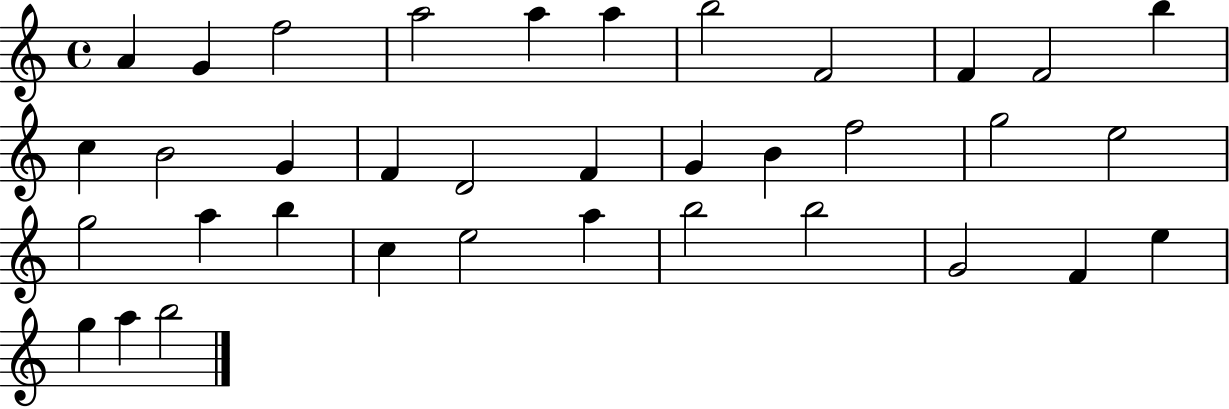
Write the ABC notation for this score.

X:1
T:
M:C
L:1/8
K:C
A2 G2 f4 | a4 a2 a2 | b4 F4 | F2 F4 b2 |
c2 B4 G2 | F2 D4 F2 | G2 B2 f4 | g4 e4 |
g4 a2 b2 | c2 e4 a2 | b4 b4 | G4 F2 e2 |
g2 a2 b4 |]